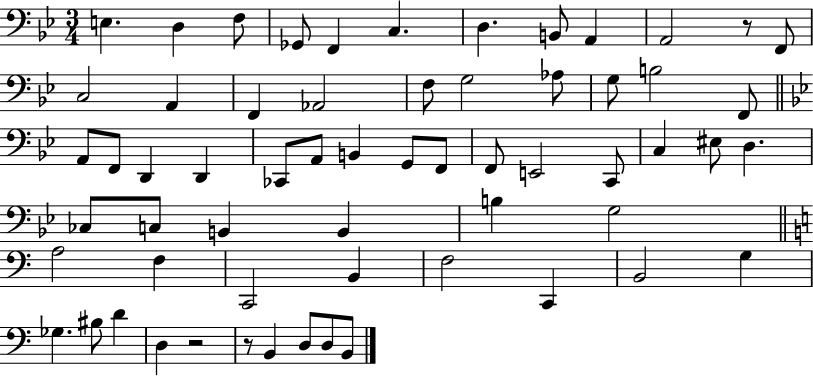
E3/q. D3/q F3/e Gb2/e F2/q C3/q. D3/q. B2/e A2/q A2/h R/e F2/e C3/h A2/q F2/q Ab2/h F3/e G3/h Ab3/e G3/e B3/h F2/e A2/e F2/e D2/q D2/q Cb2/e A2/e B2/q G2/e F2/e F2/e E2/h C2/e C3/q E#3/e D3/q. Cb3/e C3/e B2/q B2/q B3/q G3/h A3/h F3/q C2/h B2/q F3/h C2/q B2/h G3/q Gb3/q. B#3/e D4/q D3/q R/h R/e B2/q D3/e D3/e B2/e